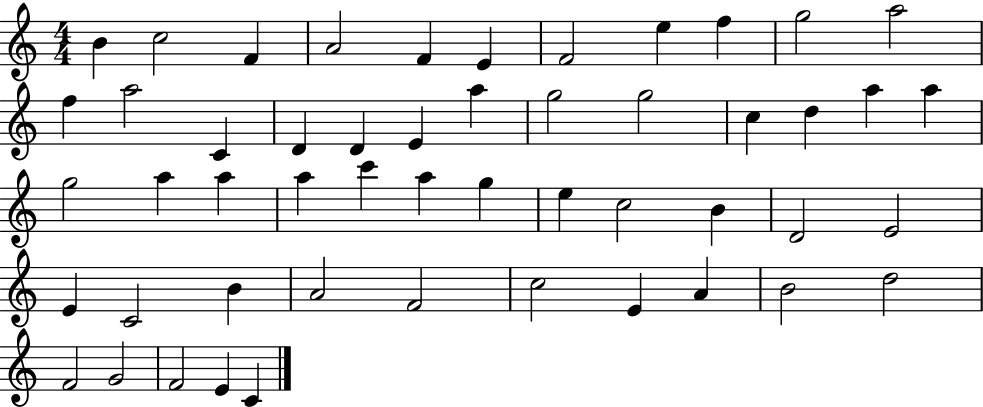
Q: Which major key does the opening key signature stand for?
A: C major